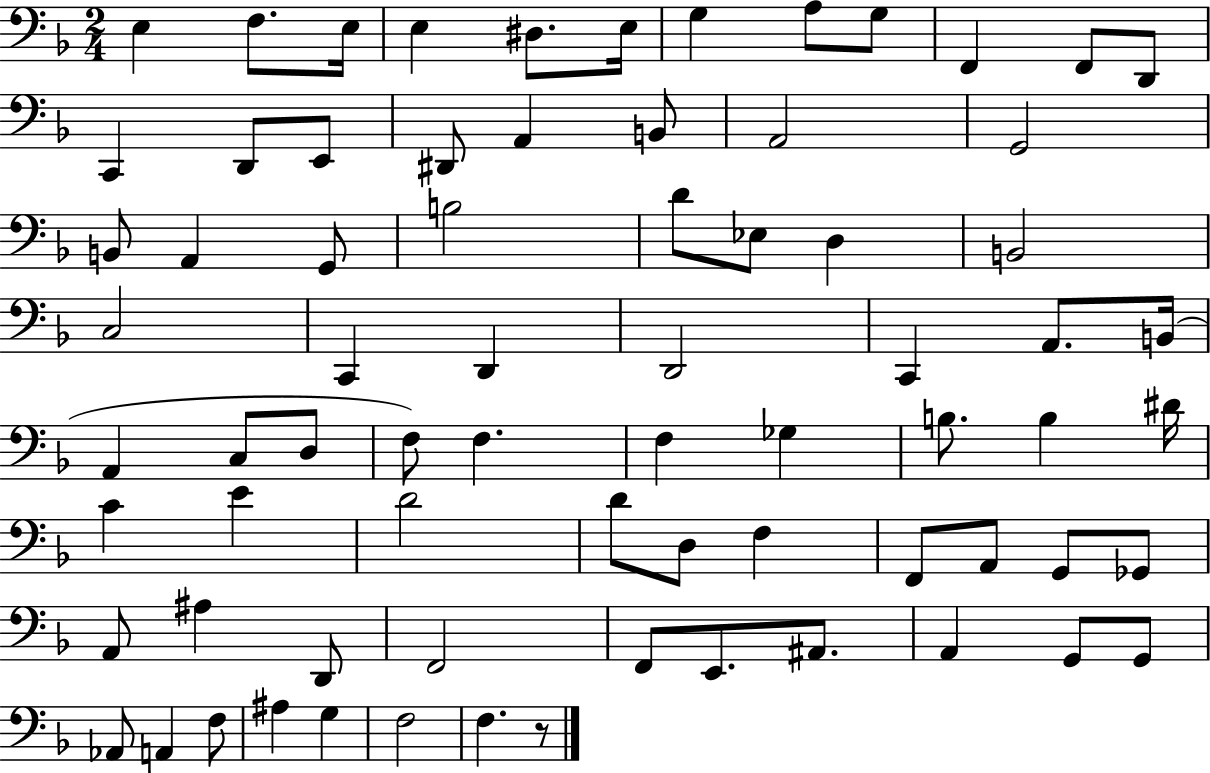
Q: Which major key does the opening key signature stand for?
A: F major